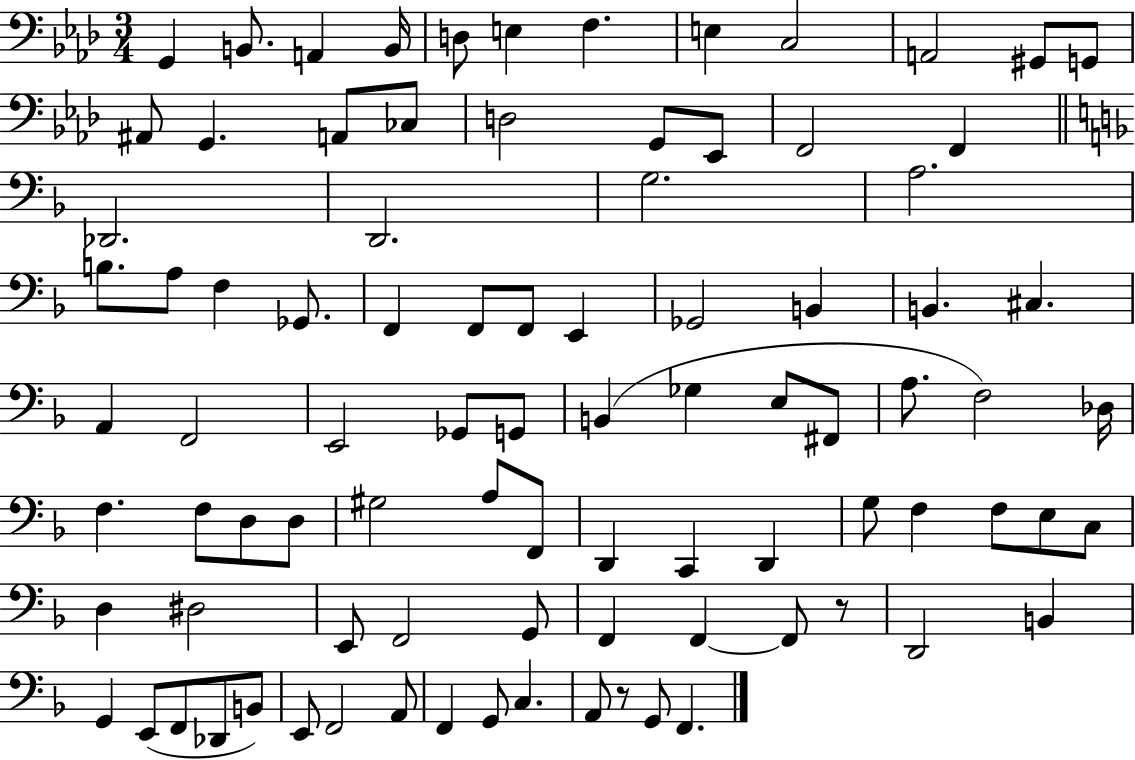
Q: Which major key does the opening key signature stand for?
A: Ab major